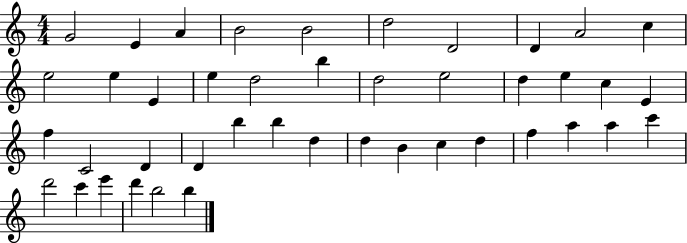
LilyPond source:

{
  \clef treble
  \numericTimeSignature
  \time 4/4
  \key c \major
  g'2 e'4 a'4 | b'2 b'2 | d''2 d'2 | d'4 a'2 c''4 | \break e''2 e''4 e'4 | e''4 d''2 b''4 | d''2 e''2 | d''4 e''4 c''4 e'4 | \break f''4 c'2 d'4 | d'4 b''4 b''4 d''4 | d''4 b'4 c''4 d''4 | f''4 a''4 a''4 c'''4 | \break d'''2 c'''4 e'''4 | d'''4 b''2 b''4 | \bar "|."
}